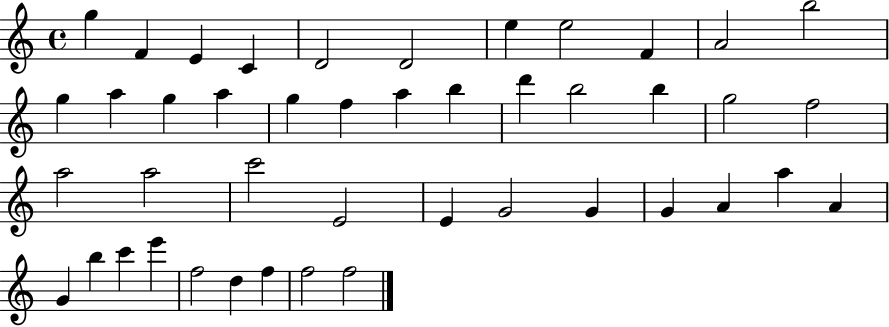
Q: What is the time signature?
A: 4/4